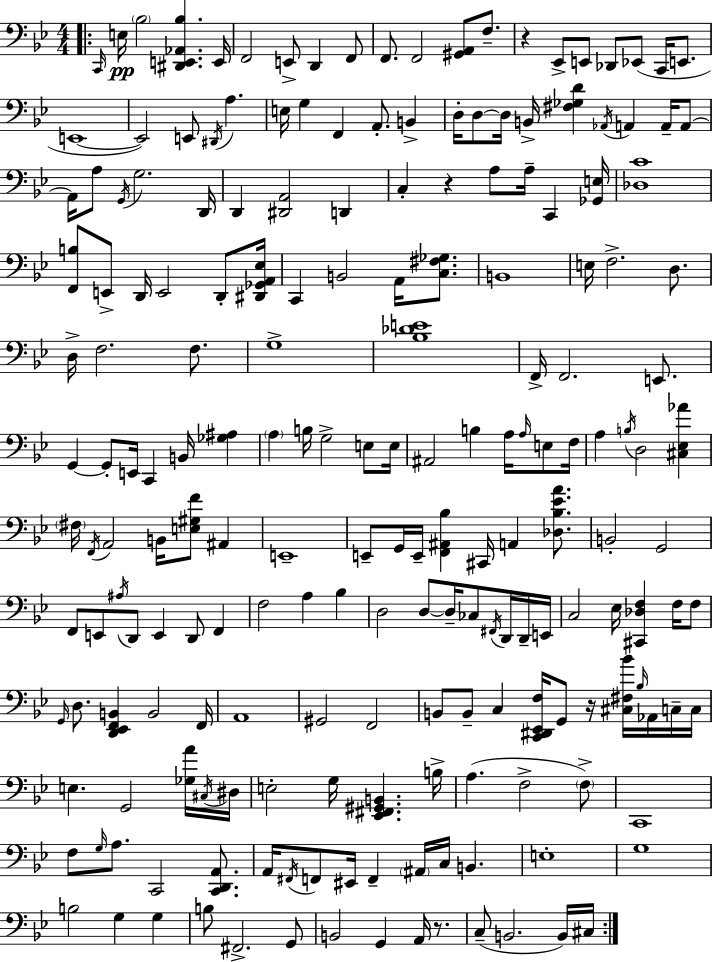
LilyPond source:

{
  \clef bass
  \numericTimeSignature
  \time 4/4
  \key g \minor
  \repeat volta 2 { \bar ".|:" \grace { c,16 }\pp e16 \parenthesize bes2 <dis, e, aes, bes>4. e,16 | f,2 e,8-> d,4 f,8 | f,8. f,2 <gis, a,>8 f8.-- | r4 ees,8-> e,8 des,8 ees,8( c,16 e,8. | \break e,1~ | e,2) e,8 \acciaccatura { dis,16 } a4. | e16 g4 f,4 a,8.-. b,4-> | d16-. d8~ d16 b,16-> <fis ges d'>4 \acciaccatura { aes,16 } a,4 a,16-- a,8~ | \break a,16 a8 \acciaccatura { g,16 } g2. d,16 | d,4 <dis, a,>2 d,4 | c4-. r4 a8 a16-- c,4 <ges, e>16 | <des c'>1 | \break <f, b>8 e,8-> d,16 e,2 d,8-. <dis, ges, a, ees>16 | c,4 b,2 a,16 <c fis ges>8. | b,1 | e16 f2.-> d8. | \break d16-> f2. f8. | g1-> | <bes des' e'>1 | f,16-> f,2. e,8. | \break g,4~ g,8-. e,16 c,4 b,16 <ges ais>4 | \parenthesize a4 b16 g2-> e8 e16 | ais,2 b4 a16 \grace { a16 } e8 f16 | a4 \acciaccatura { b16 } d2 <cis ees aes'>4 | \break \parenthesize fis16 \acciaccatura { f,16 } a,2 b,16 <e gis f'>8 ais,4 | e,1-- | e,8-- g,16 e,16-- <f, ais, bes>4 cis,16 a,4 <des bes ees' a'>8. | b,2-. g,2 | \break f,8 e,8 \acciaccatura { ais16 } d,8 e,4 d,8 f,4 | f2 a4 bes4 | d2 d8~ d16-- ces8 \acciaccatura { fis,16 } d,16 d,16-- e,16 | c2 ees16 <cis, des f>4 f16 f8 | \break \grace { g,16 } d8. <d, ees, f, b,>4 b,2 f,16 | a,1 | gis,2 f,2 | b,8 b,8-- c4 <c, dis, ees, f>16 g,8 r16 <cis fis bes'>16 \grace { bes16 } aes,16 c16-- c16 | \break e4. g,2 <ges a'>16 \acciaccatura { cis16 } dis16 | e2-. g16 <ees, fis, gis, b,>4. b16-> | a4.( f2-> \parenthesize f8->) | c,1 | \break f8 \grace { g16 } a8. c,2 <c, d, a,>8. | a,16 \acciaccatura { fis,16 } f,8 eis,16 f,4-- \parenthesize ais,16 c16 b,4. | e1-. | g1 | \break b2 g4 g4 | b8 fis,2.-> g,8 | b,2 g,4 a,16 r8. | c8--( b,2. b,16) cis16 | \break }
}